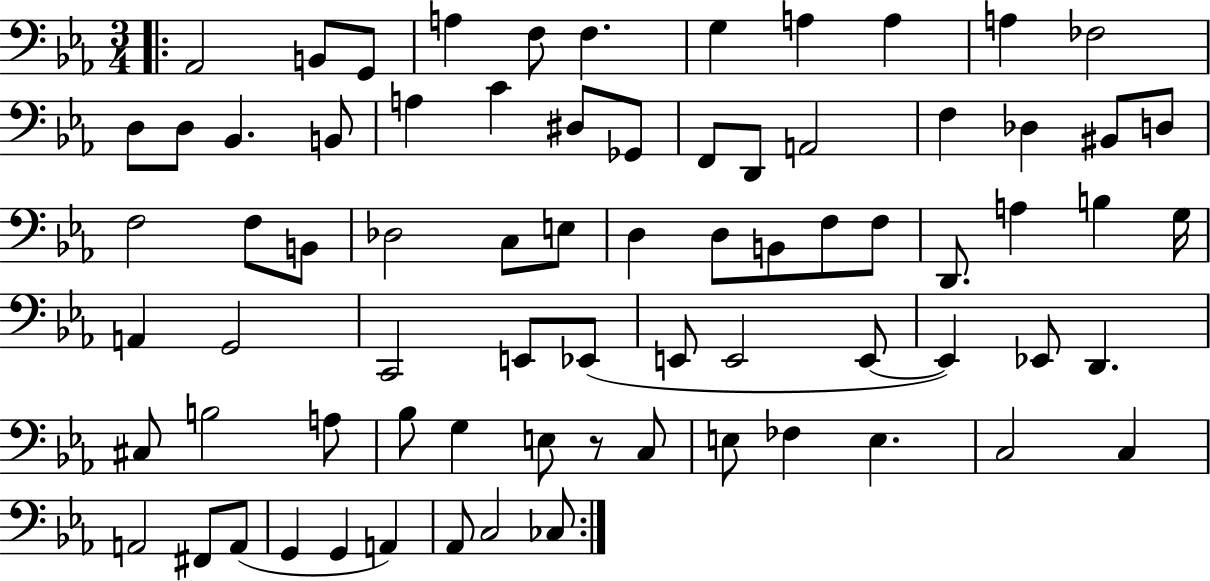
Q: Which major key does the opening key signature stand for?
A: Eb major